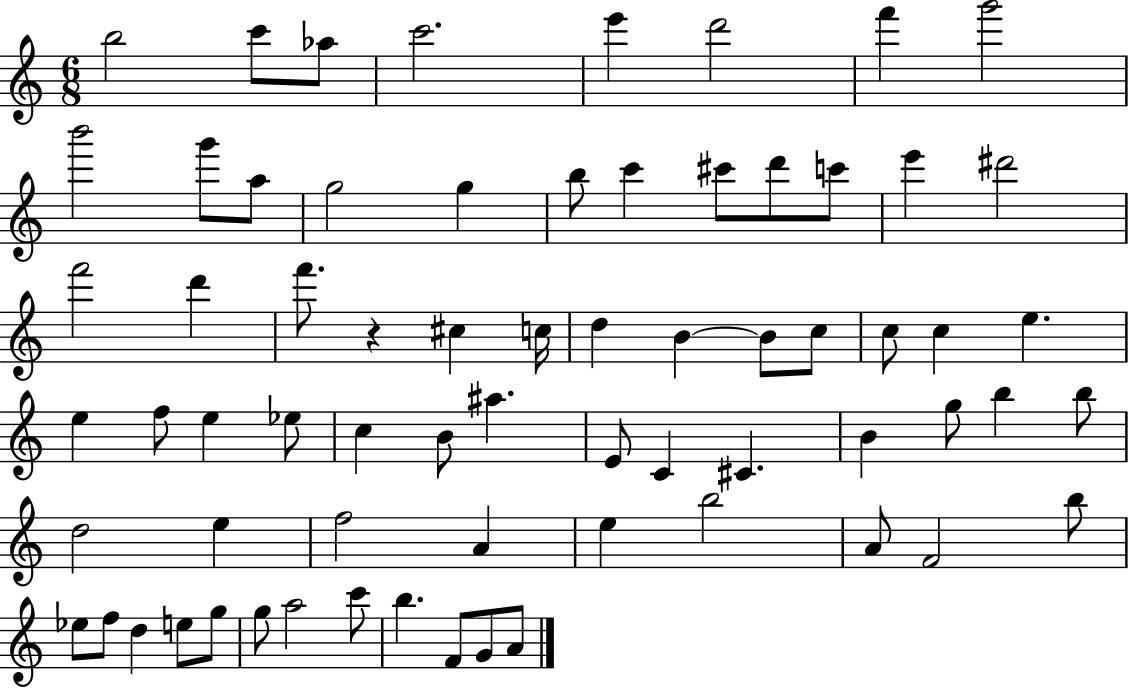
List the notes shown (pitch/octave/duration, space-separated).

B5/h C6/e Ab5/e C6/h. E6/q D6/h F6/q G6/h B6/h G6/e A5/e G5/h G5/q B5/e C6/q C#6/e D6/e C6/e E6/q D#6/h F6/h D6/q F6/e. R/q C#5/q C5/s D5/q B4/q B4/e C5/e C5/e C5/q E5/q. E5/q F5/e E5/q Eb5/e C5/q B4/e A#5/q. E4/e C4/q C#4/q. B4/q G5/e B5/q B5/e D5/h E5/q F5/h A4/q E5/q B5/h A4/e F4/h B5/e Eb5/e F5/e D5/q E5/e G5/e G5/e A5/h C6/e B5/q. F4/e G4/e A4/e